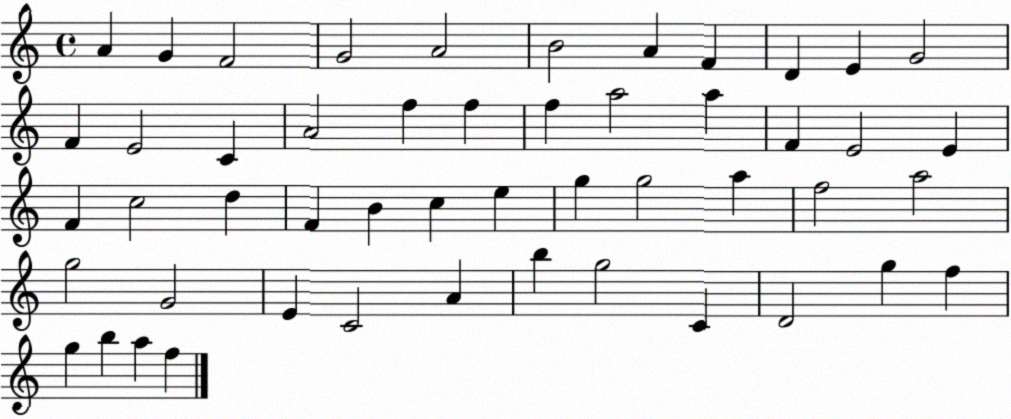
X:1
T:
M:C
L:1/8
K:C
A2 G2 F4 | G4 A4 | B4 A2 F2 | D2 E2 G4 |
F2 E4 C2 | A4 f2 f2 | f2 a4 a2 | F2 E4 E2 |
F2 c4 d2 | F2 B2 c2 e2 | g2 g4 a2 | f4 a4 |
g4 G4 | E2 C4 A2 | b2 g4 C2 | D4 g2 f2 |
g2 b2 a2 f2 |]